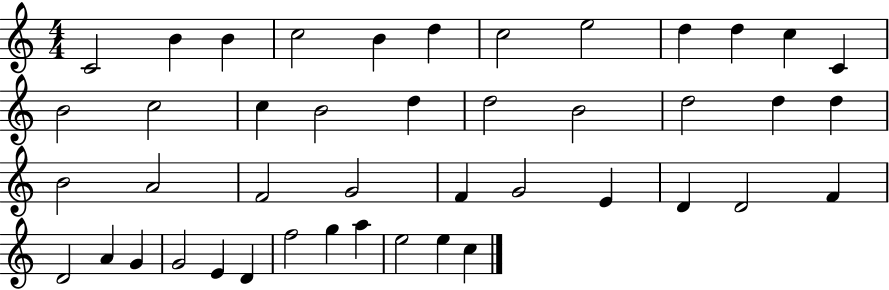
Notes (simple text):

C4/h B4/q B4/q C5/h B4/q D5/q C5/h E5/h D5/q D5/q C5/q C4/q B4/h C5/h C5/q B4/h D5/q D5/h B4/h D5/h D5/q D5/q B4/h A4/h F4/h G4/h F4/q G4/h E4/q D4/q D4/h F4/q D4/h A4/q G4/q G4/h E4/q D4/q F5/h G5/q A5/q E5/h E5/q C5/q